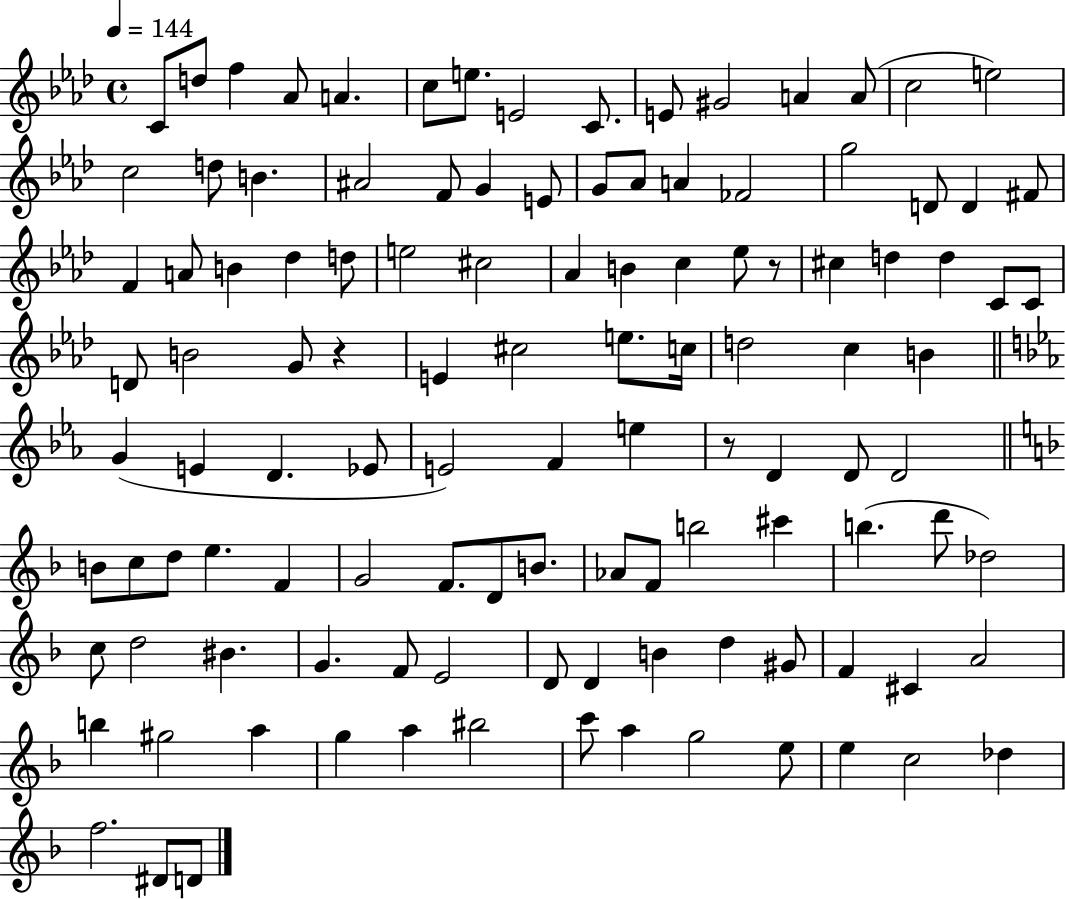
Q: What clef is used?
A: treble